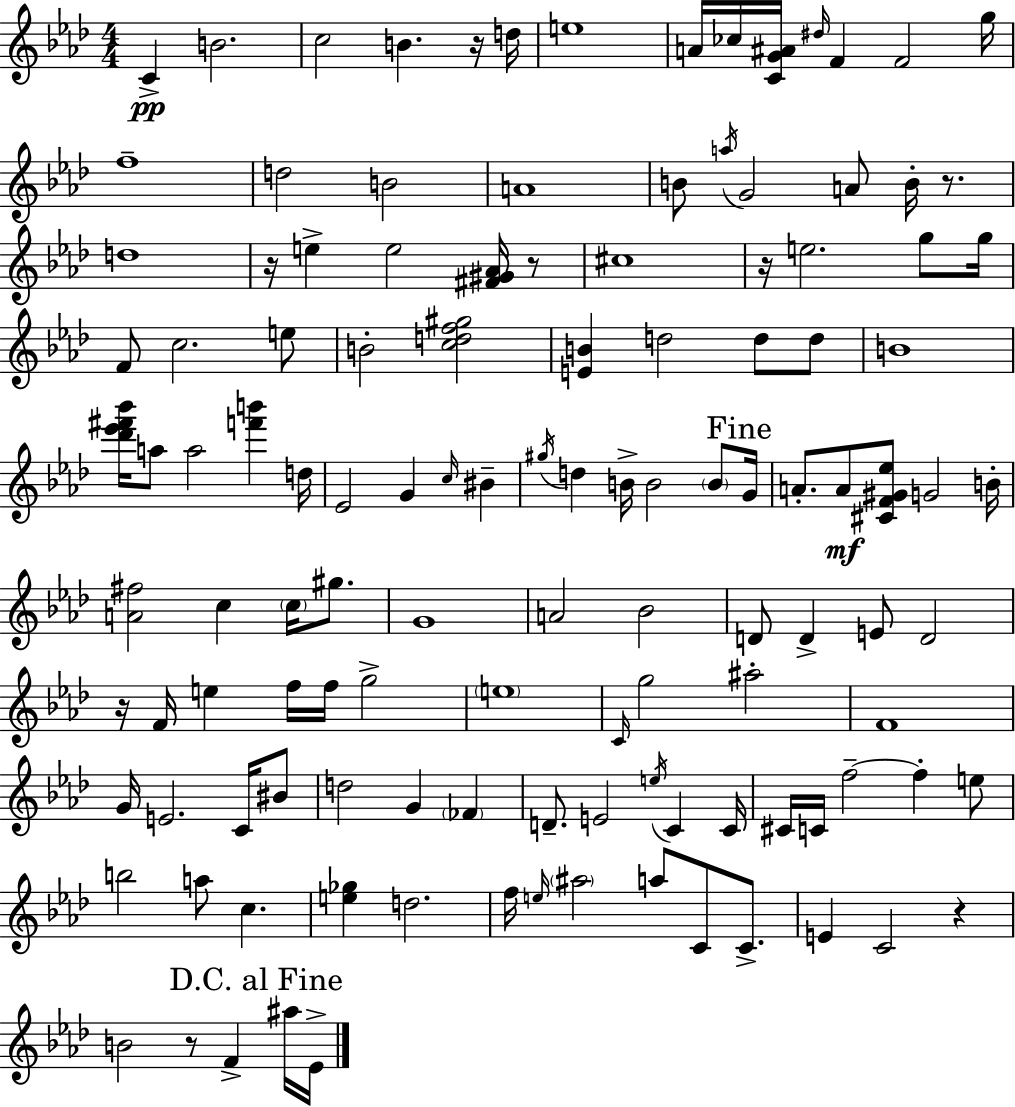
X:1
T:
M:4/4
L:1/8
K:Fm
!pp!!accent!C2 =B6 | c4 =B3 z/2 =d/2 | =e8 | =A/2 _c/2 [=CG^A]/2 {^d/2} F2 F4 g/2 |
!tenuto!f8 | =d4 =B4 | =A8 | =B {/=a/2} G4 =A .=B/2 z3/2 |
=d8 | z/2 !accent!=e2 =e4 [^F^GA]/2 z | ^c8 | z/2 =e6 g g/2 |
F c6 =e | .=B4 [c=df^g]4 | [=E=B]2 =d4 =d =d | =B8 |
[d'e'^f'b']/2 =a =a4 [=f'=b']2 =d/2 | E4 G2 {c/2} !tenuto!^B2 | {/^g/2} =d2 !accent!=B/2 =B4 =B =G/2 "^Fine"| .=A3/2 !mf!=A [^CF^Ge] =G4 .=B/2 |
[=A^f]4 c2 c/2 ^g3/2 | G8 | =A4 B4 | =D !accent!=D2 =E =D4 |
z/2 F/2 =e2 f/2 f/2 !accent!g4 | =e8 | {C/2} g4 .^a4 | F8 |
G/2 =E6 C/2 ^B | =d4 G2 _F2 | !tenuto!=D3/2 =E4 {/=e/2} C2 C/2 | ^C/2 =C/2 !tenuto!f4- .f2 =e |
=b4 =a c3 | [=e_g]2 =d6 | f/2 {=e/2} ^a4 =a C !accent!C3/2 | =E2 C4 z2 |
=B4 z !accent!F2 ^a/2 !accent!E/2 "^D.C. al Fine"|]